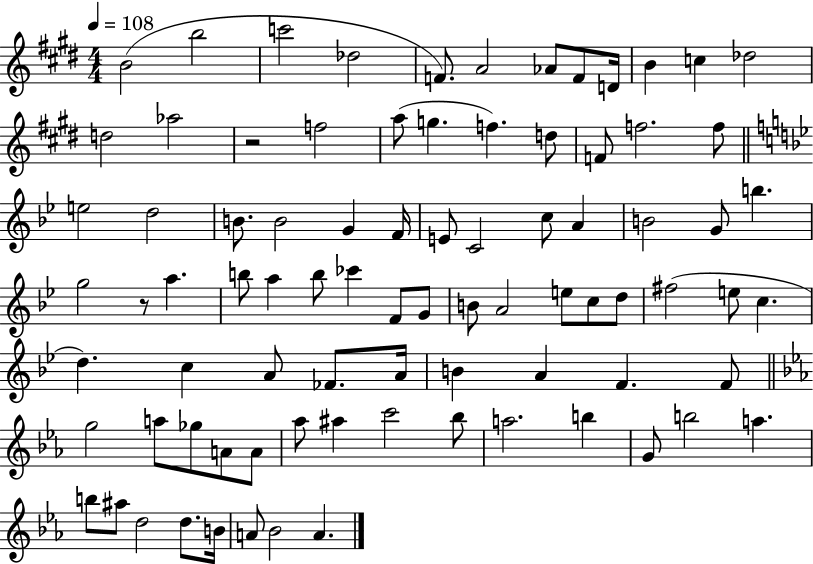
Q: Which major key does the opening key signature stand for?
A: E major